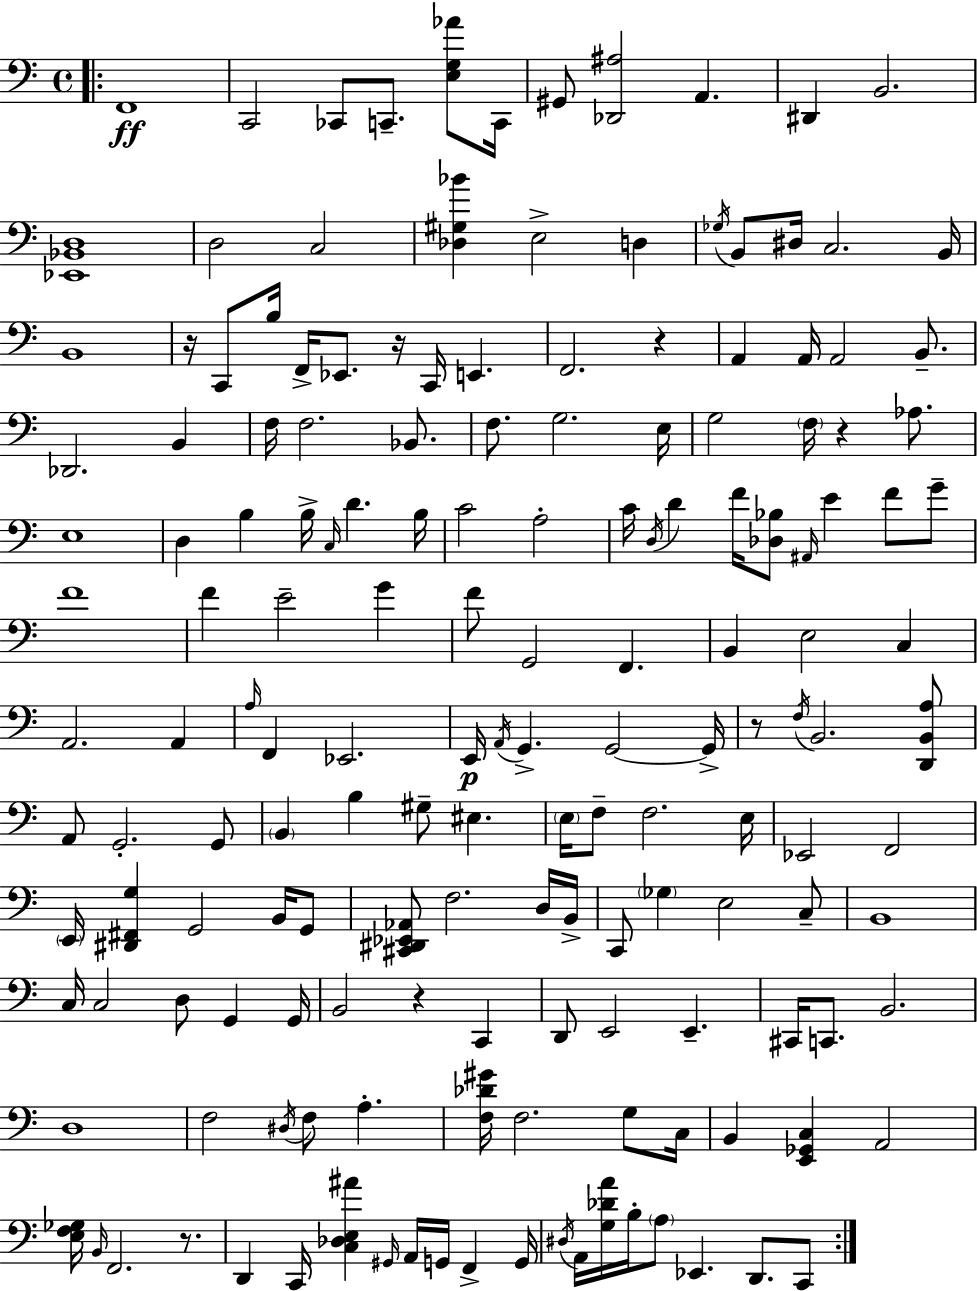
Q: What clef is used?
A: bass